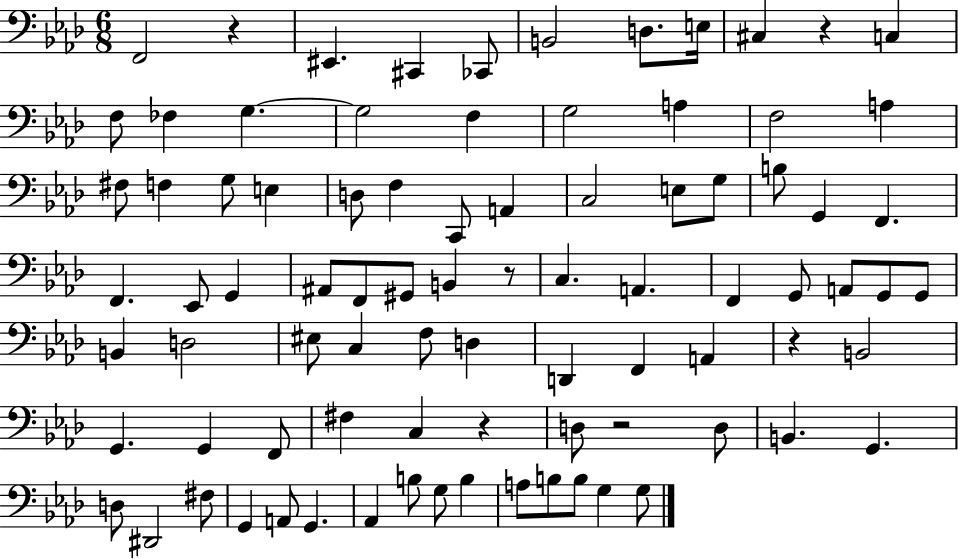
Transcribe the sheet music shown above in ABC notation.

X:1
T:
M:6/8
L:1/8
K:Ab clef=bass
F,,4 z2 | ^E,,3 ^C,,2 _C,, | =B,,4 =D,3/2 =E,/2 | ^C,2 z2 =C,2 |
F, _F,2 G,3- | G,4 F,2 | G,4 =A,2 | F,4 =A,2 |
^F, =F,2 G, =E,2 | =D, F,2 C,, =A,,2 | C,4 =E, G, | =B, G,,2 F,,3 |
F,,3 E,, G,,2 | ^A,, F,, ^G,, =B,,2 z | C,3 =A,,3 | F,,2 G,, =A,, G,, G,, |
=B,,2 =D,4 | ^E, C,2 F, =D,2 | =D,,2 F,,2 =A,,2 | z2 =B,,4 |
G,,3 G,,2 F,, | ^F,2 C,2 z2 | =D, z4 =D, | =B,,3 G,,3 |
=D, ^D,,4 ^F, | G,,2 =A,, G,,3 | A,,2 =B, G, =B,2 | =A, =B, =B, G,2 G, |]